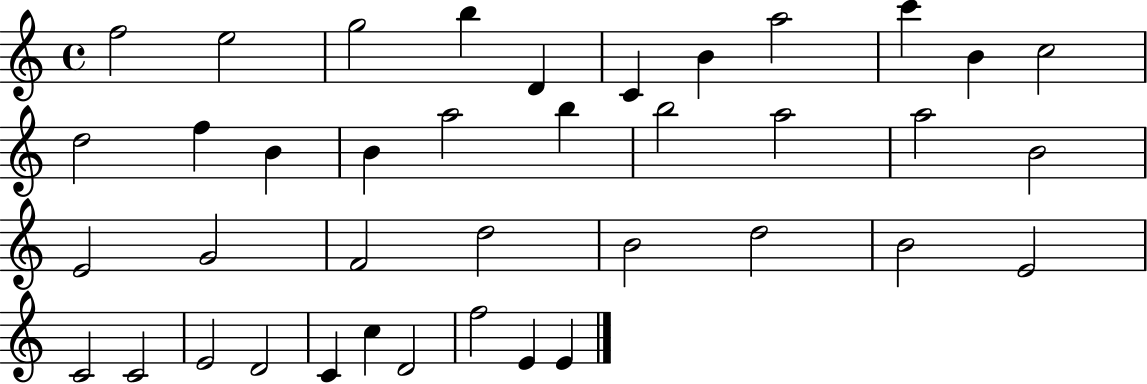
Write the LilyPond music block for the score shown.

{
  \clef treble
  \time 4/4
  \defaultTimeSignature
  \key c \major
  f''2 e''2 | g''2 b''4 d'4 | c'4 b'4 a''2 | c'''4 b'4 c''2 | \break d''2 f''4 b'4 | b'4 a''2 b''4 | b''2 a''2 | a''2 b'2 | \break e'2 g'2 | f'2 d''2 | b'2 d''2 | b'2 e'2 | \break c'2 c'2 | e'2 d'2 | c'4 c''4 d'2 | f''2 e'4 e'4 | \break \bar "|."
}